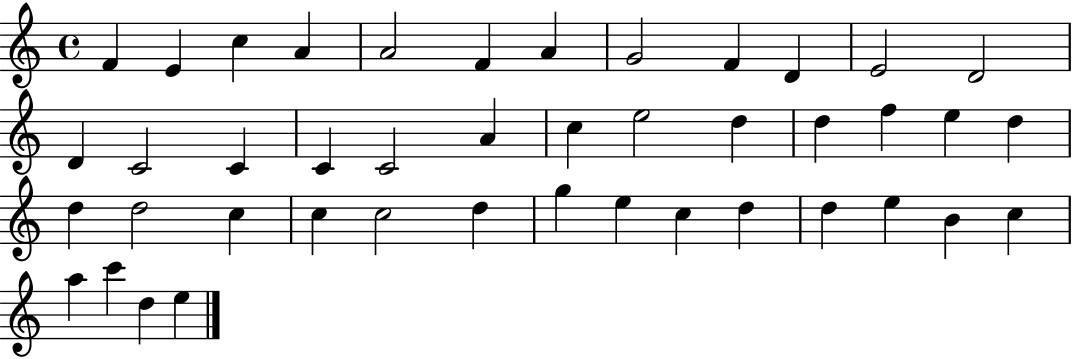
F4/q E4/q C5/q A4/q A4/h F4/q A4/q G4/h F4/q D4/q E4/h D4/h D4/q C4/h C4/q C4/q C4/h A4/q C5/q E5/h D5/q D5/q F5/q E5/q D5/q D5/q D5/h C5/q C5/q C5/h D5/q G5/q E5/q C5/q D5/q D5/q E5/q B4/q C5/q A5/q C6/q D5/q E5/q